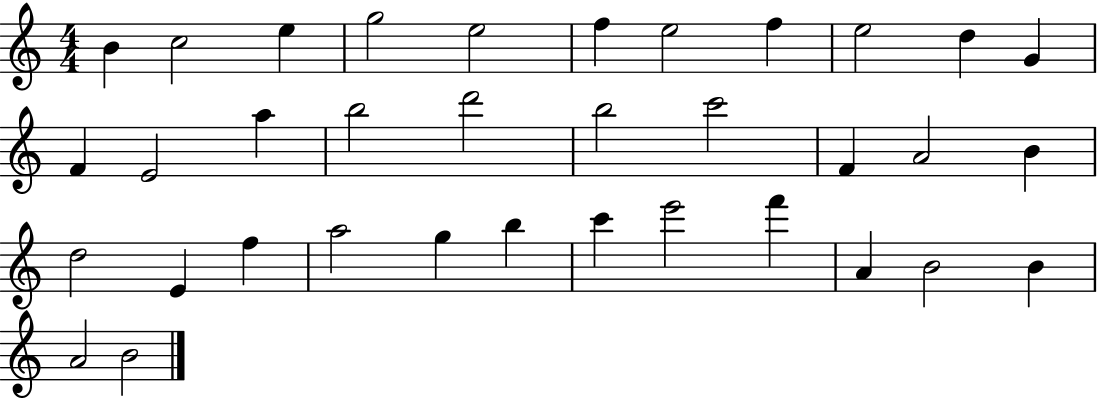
X:1
T:
M:4/4
L:1/8
K:C
B2 c4 e2 | g4 e4 | f2 e4 f2 | e4 d2 G2 |
F2 E4 a2 | b4 d'4 | b4 c'4 | F2 A4 B2 |
d4 E2 f2 | a4 g2 b2 | c'2 e'4 f'2 | A2 B4 B2 |
A4 B4 |]